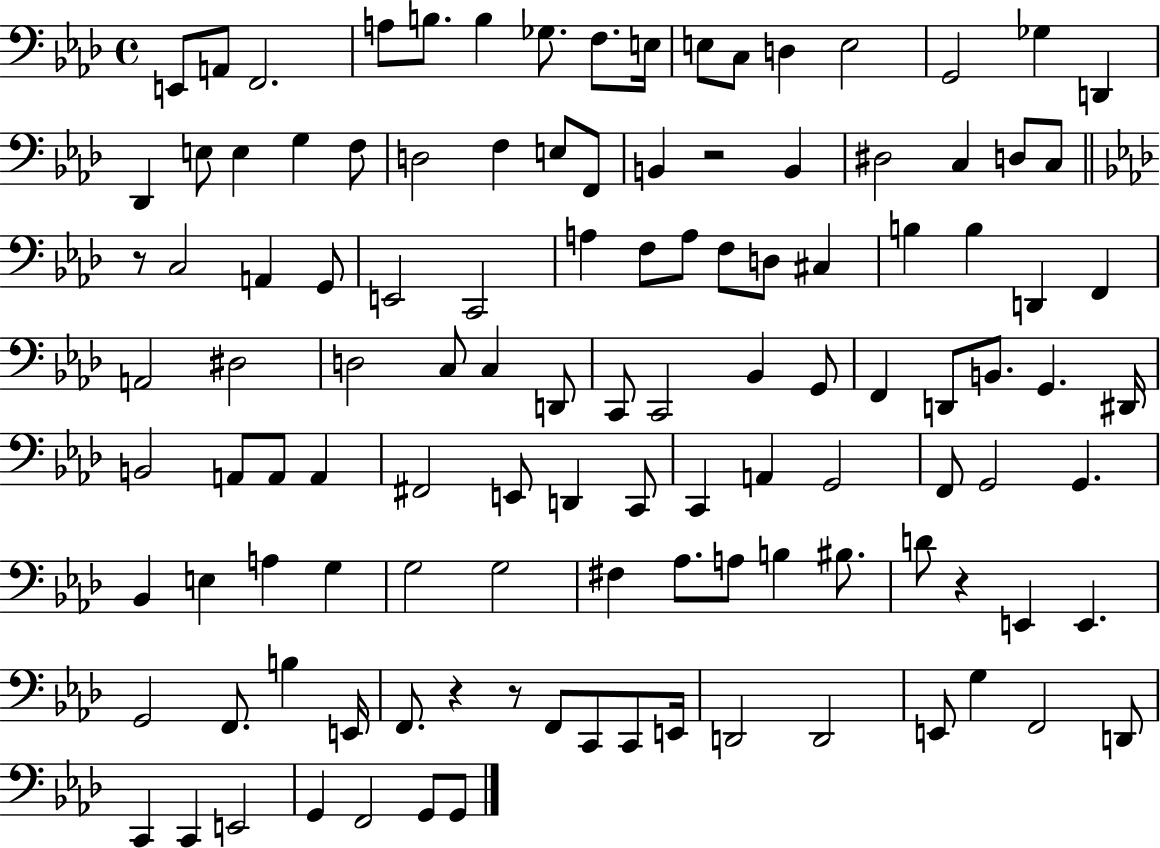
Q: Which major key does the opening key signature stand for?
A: Ab major